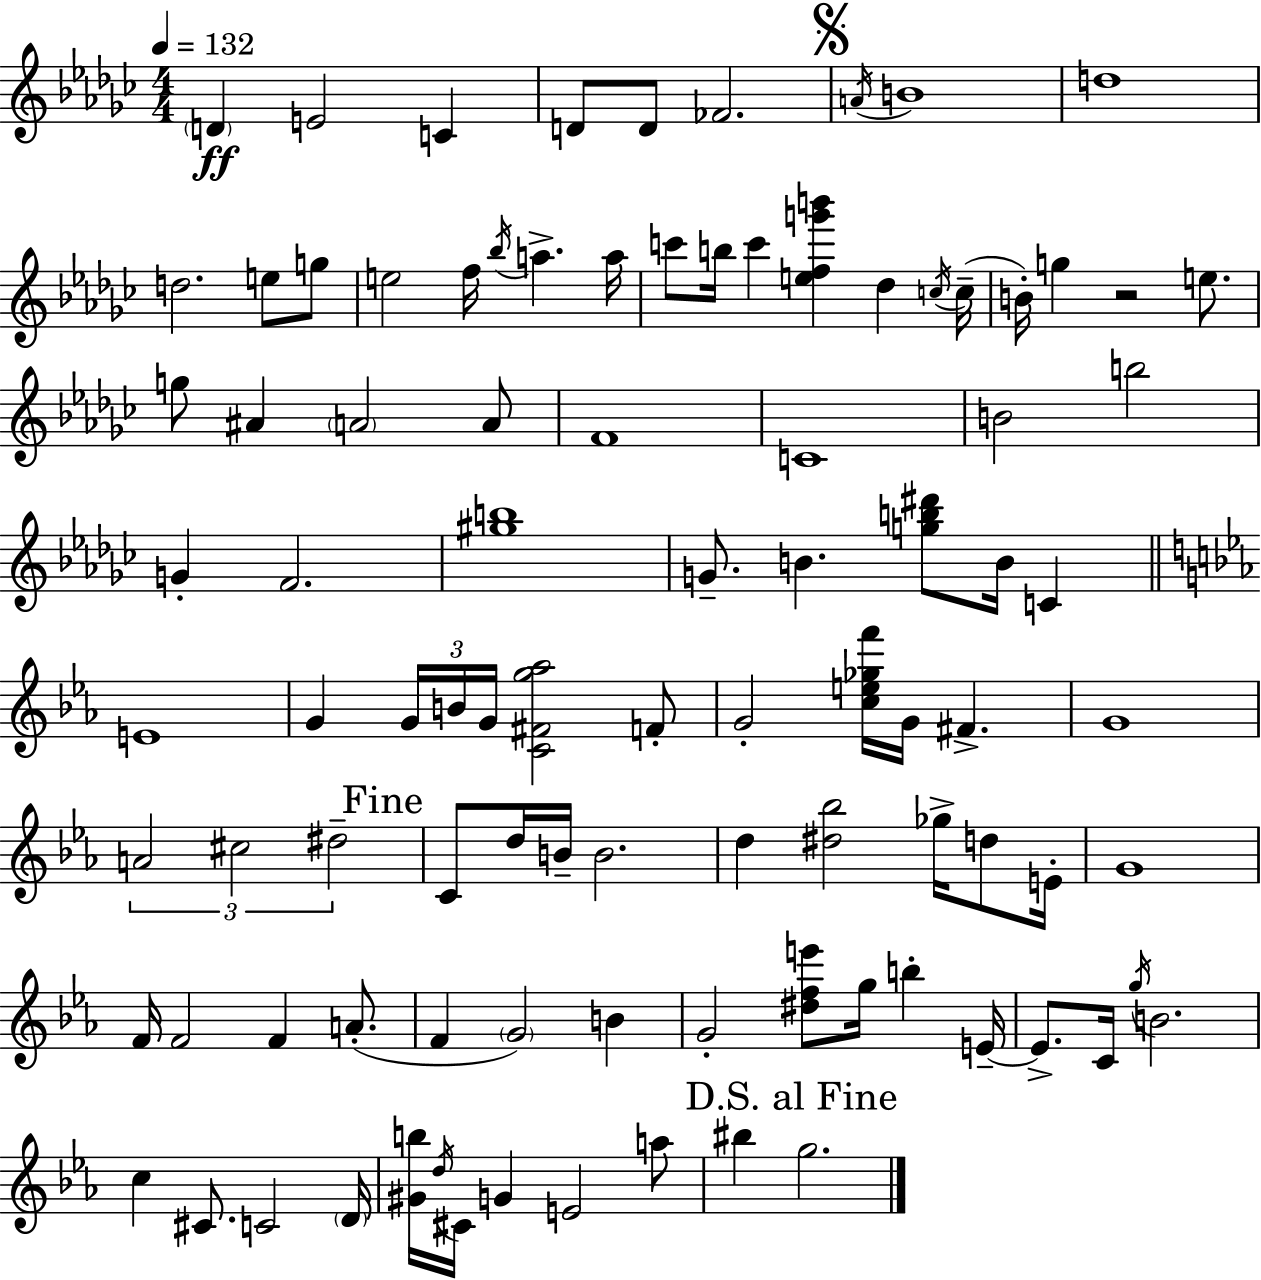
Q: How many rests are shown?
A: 1